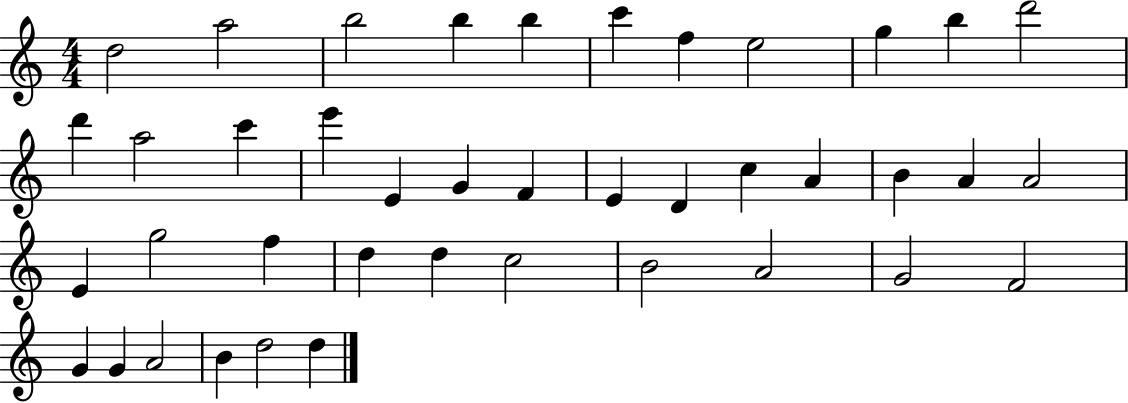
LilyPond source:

{
  \clef treble
  \numericTimeSignature
  \time 4/4
  \key c \major
  d''2 a''2 | b''2 b''4 b''4 | c'''4 f''4 e''2 | g''4 b''4 d'''2 | \break d'''4 a''2 c'''4 | e'''4 e'4 g'4 f'4 | e'4 d'4 c''4 a'4 | b'4 a'4 a'2 | \break e'4 g''2 f''4 | d''4 d''4 c''2 | b'2 a'2 | g'2 f'2 | \break g'4 g'4 a'2 | b'4 d''2 d''4 | \bar "|."
}